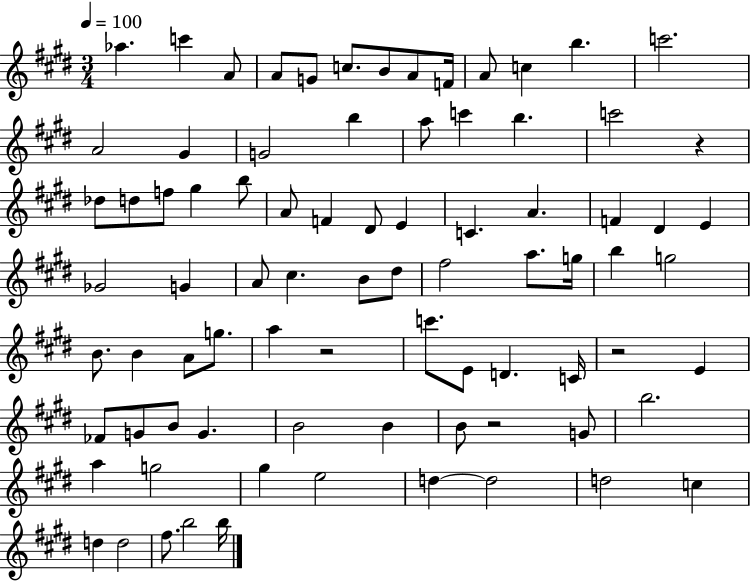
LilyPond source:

{
  \clef treble
  \numericTimeSignature
  \time 3/4
  \key e \major
  \tempo 4 = 100
  aes''4. c'''4 a'8 | a'8 g'8 c''8. b'8 a'8 f'16 | a'8 c''4 b''4. | c'''2. | \break a'2 gis'4 | g'2 b''4 | a''8 c'''4 b''4. | c'''2 r4 | \break des''8 d''8 f''8 gis''4 b''8 | a'8 f'4 dis'8 e'4 | c'4. a'4. | f'4 dis'4 e'4 | \break ges'2 g'4 | a'8 cis''4. b'8 dis''8 | fis''2 a''8. g''16 | b''4 g''2 | \break b'8. b'4 a'8 g''8. | a''4 r2 | c'''8. e'8 d'4. c'16 | r2 e'4 | \break fes'8 g'8 b'8 g'4. | b'2 b'4 | b'8 r2 g'8 | b''2. | \break a''4 g''2 | gis''4 e''2 | d''4~ d''2 | d''2 c''4 | \break d''4 d''2 | fis''8. b''2 b''16 | \bar "|."
}